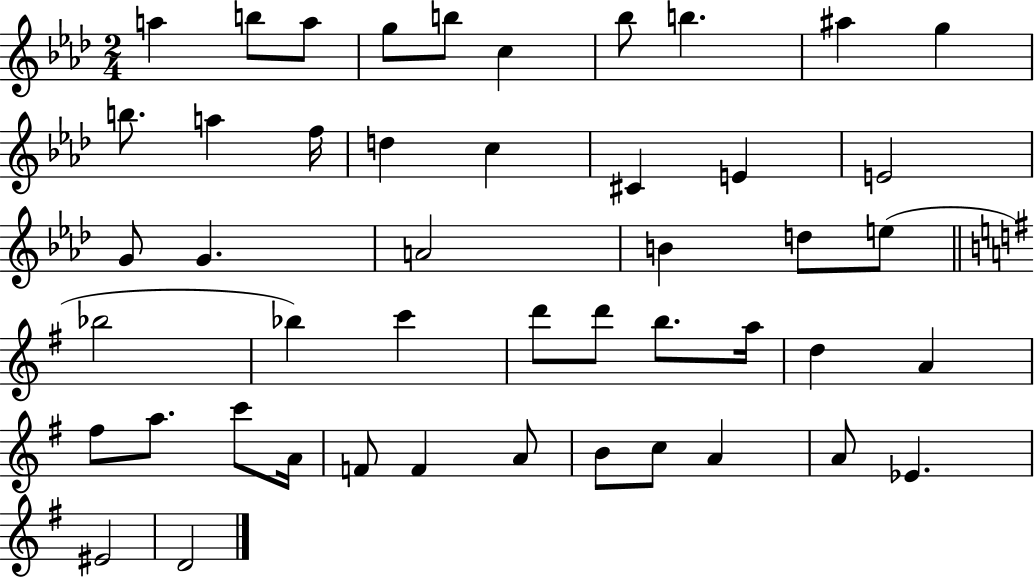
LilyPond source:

{
  \clef treble
  \numericTimeSignature
  \time 2/4
  \key aes \major
  a''4 b''8 a''8 | g''8 b''8 c''4 | bes''8 b''4. | ais''4 g''4 | \break b''8. a''4 f''16 | d''4 c''4 | cis'4 e'4 | e'2 | \break g'8 g'4. | a'2 | b'4 d''8 e''8( | \bar "||" \break \key g \major bes''2 | bes''4) c'''4 | d'''8 d'''8 b''8. a''16 | d''4 a'4 | \break fis''8 a''8. c'''8 a'16 | f'8 f'4 a'8 | b'8 c''8 a'4 | a'8 ees'4. | \break eis'2 | d'2 | \bar "|."
}